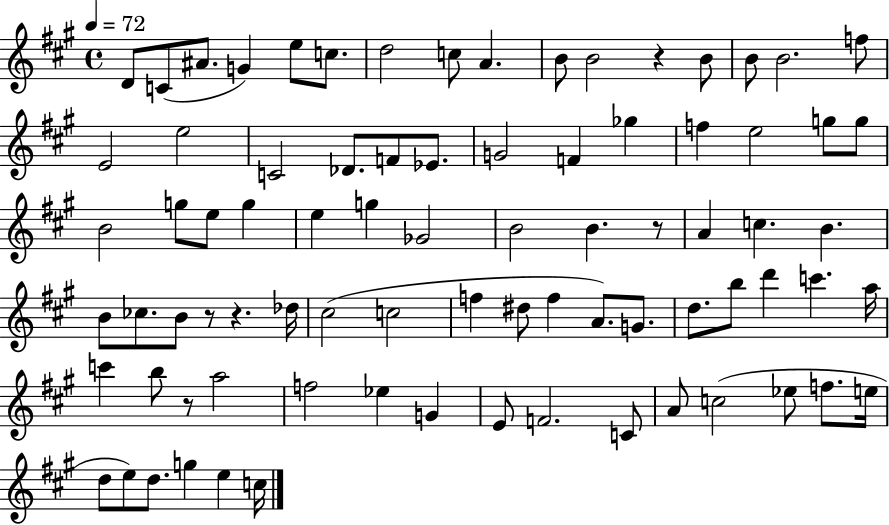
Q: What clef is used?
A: treble